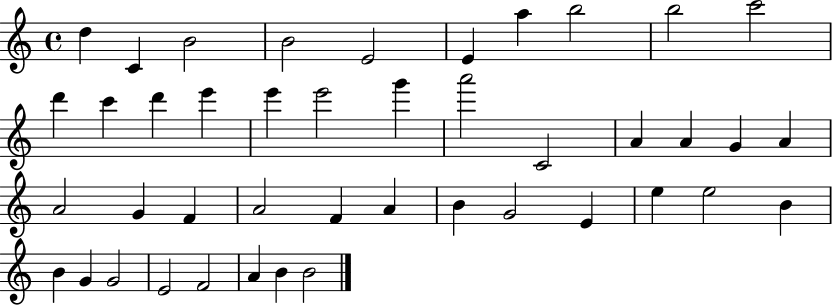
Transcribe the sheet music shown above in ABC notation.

X:1
T:
M:C
L:1/8
K:C
d2 C2 B4 | B4 E4 | E2 a2 b4 | b4 c'4 |
d'2 c'2 d'2 e'2 | e'2 e'4 g'2 | a'4 C4 | A2 A2 G2 A2 |
A4 G2 F2 | A4 F2 A2 | B2 G4 E2 | e2 e4 B2 |
B2 G2 G4 | E4 F4 | A2 B2 B4 |]